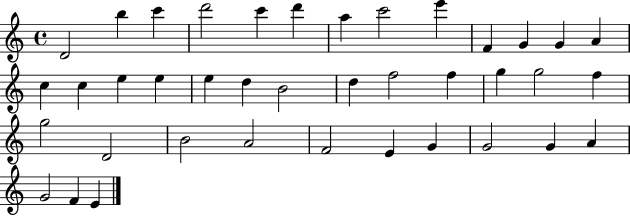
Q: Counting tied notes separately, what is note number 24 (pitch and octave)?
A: G5